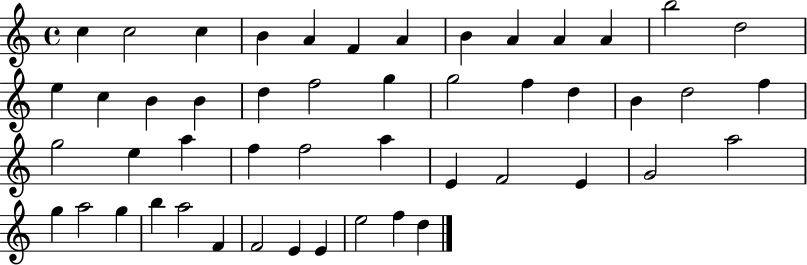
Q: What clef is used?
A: treble